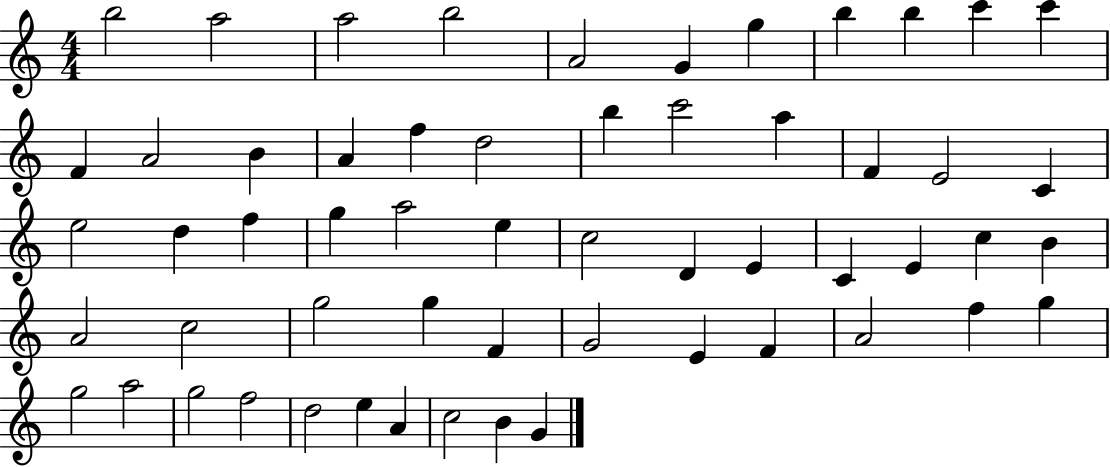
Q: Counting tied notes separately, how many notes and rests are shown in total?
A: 57